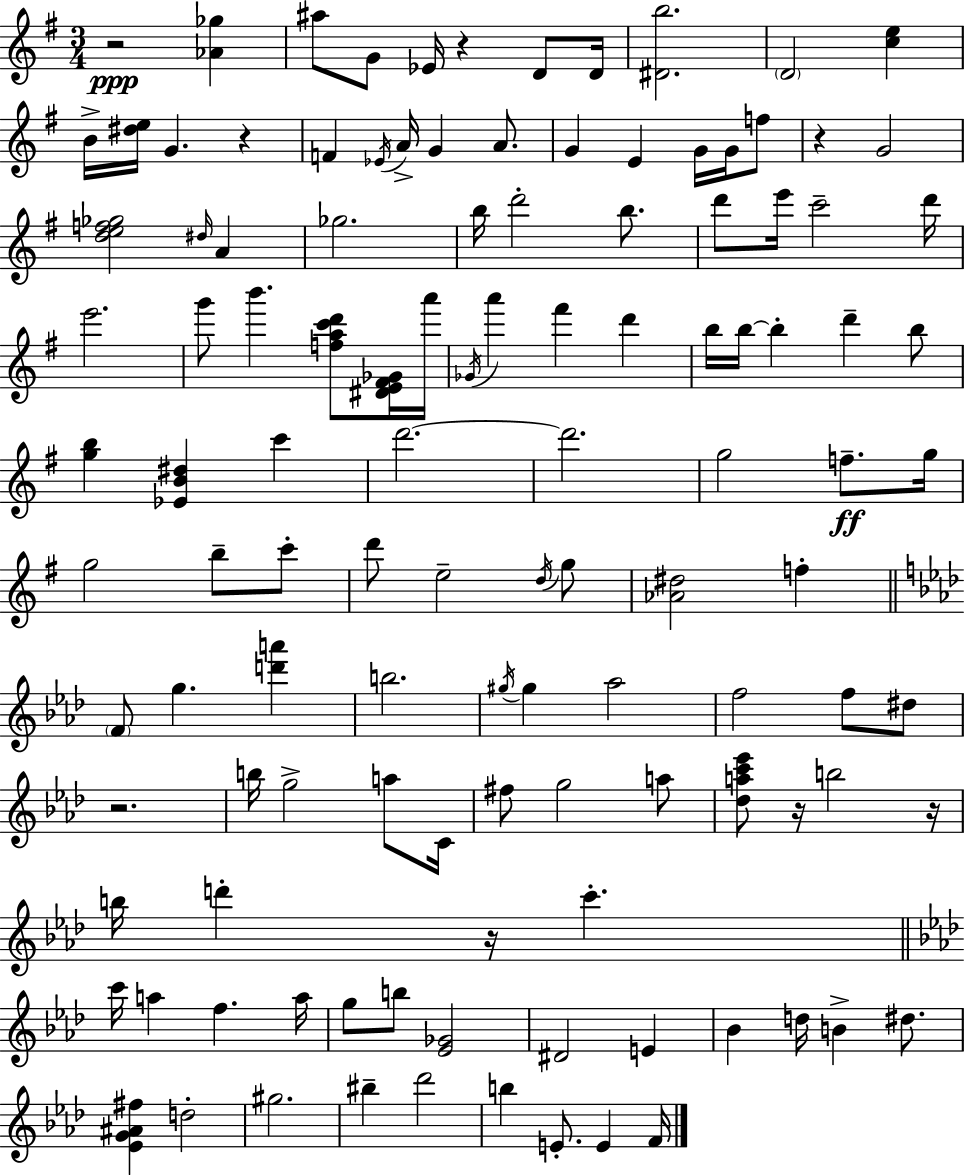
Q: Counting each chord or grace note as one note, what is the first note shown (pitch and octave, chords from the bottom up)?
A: [Ab4,Gb5]